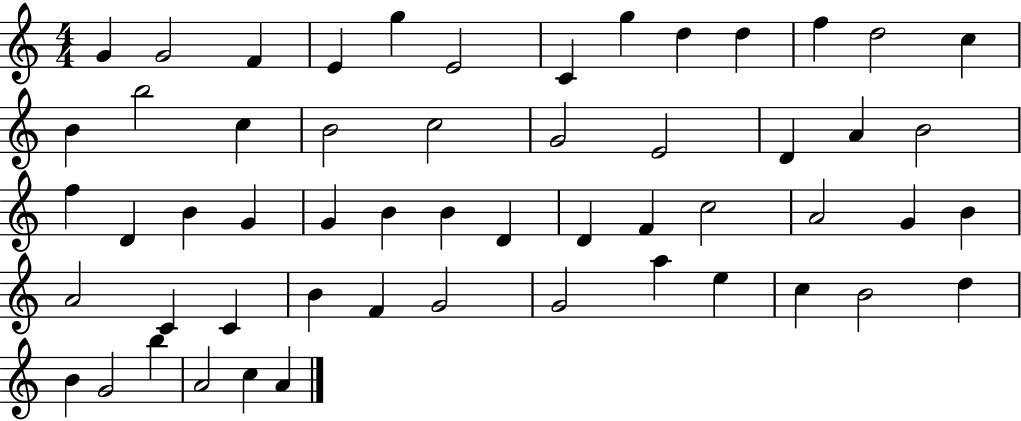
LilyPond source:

{
  \clef treble
  \numericTimeSignature
  \time 4/4
  \key c \major
  g'4 g'2 f'4 | e'4 g''4 e'2 | c'4 g''4 d''4 d''4 | f''4 d''2 c''4 | \break b'4 b''2 c''4 | b'2 c''2 | g'2 e'2 | d'4 a'4 b'2 | \break f''4 d'4 b'4 g'4 | g'4 b'4 b'4 d'4 | d'4 f'4 c''2 | a'2 g'4 b'4 | \break a'2 c'4 c'4 | b'4 f'4 g'2 | g'2 a''4 e''4 | c''4 b'2 d''4 | \break b'4 g'2 b''4 | a'2 c''4 a'4 | \bar "|."
}